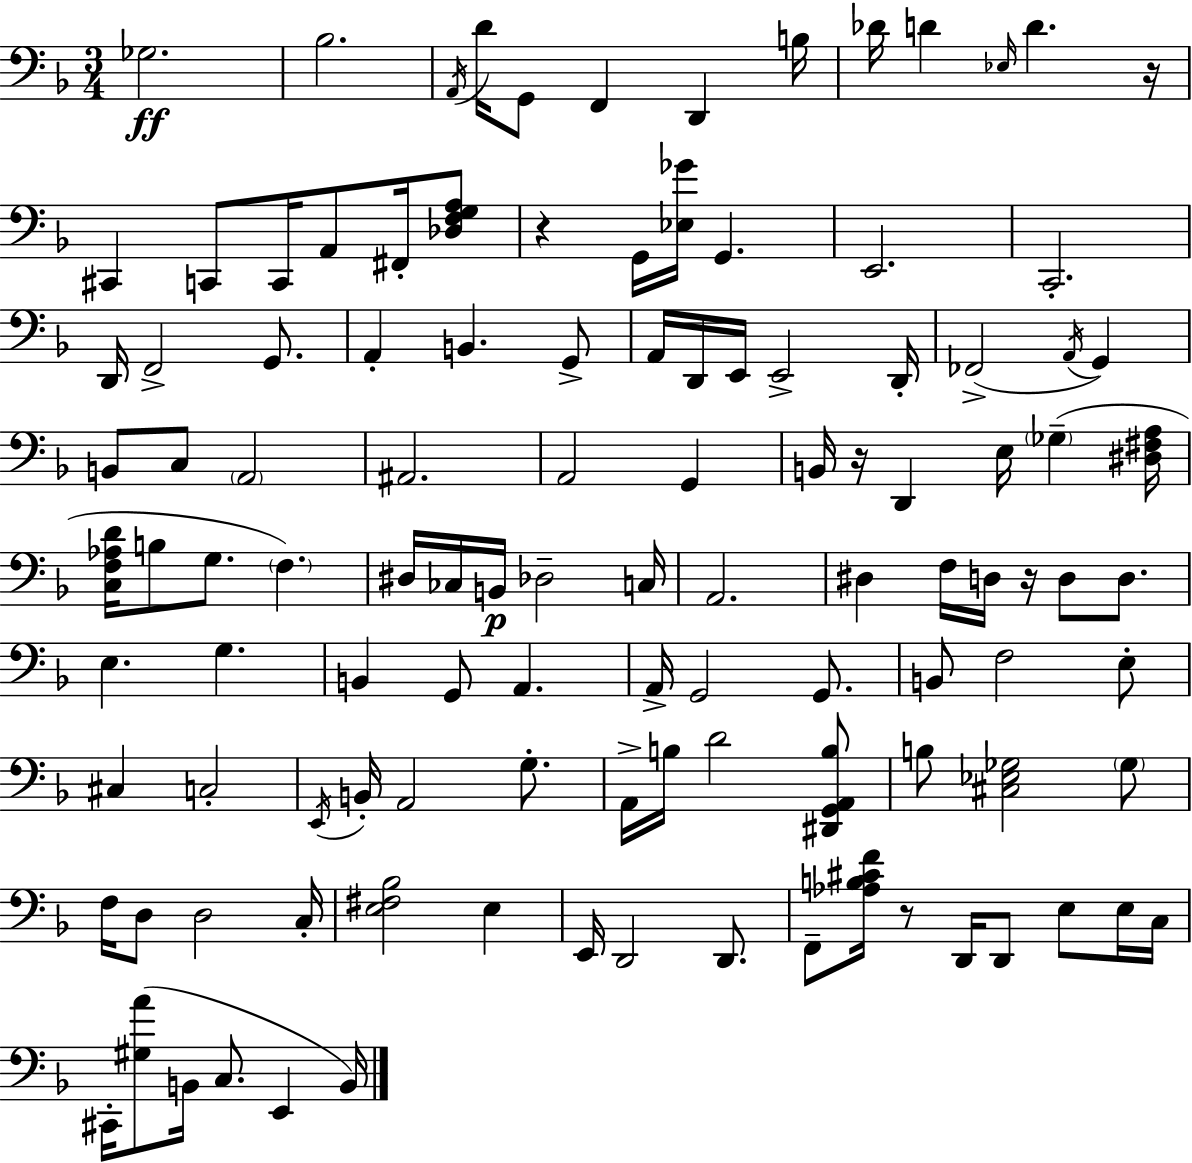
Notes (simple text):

Gb3/h. Bb3/h. {A2/s} D4/s G2/e F2/q D2/q B3/s Db4/s D4/q {Eb3/s} D4/q. R/s C#2/q C2/e C2/s A2/e F#2/s [Db3,F3,G3,A3]/e R/q G2/s [Eb3,Gb4]/s G2/q. E2/h. C2/h. D2/s F2/h G2/e. A2/q B2/q. G2/e A2/s D2/s E2/s E2/h D2/s Fb2/h {A2/s} G2/q B2/e C3/e A2/h A#2/h. A2/h G2/q B2/s R/s D2/q E3/s Gb3/q [D#3,F#3,A3]/s [C3,F3,Ab3,D4]/s B3/e G3/e. F3/q. D#3/s Cb3/s B2/s Db3/h C3/s A2/h. D#3/q F3/s D3/s R/s D3/e D3/e. E3/q. G3/q. B2/q G2/e A2/q. A2/s G2/h G2/e. B2/e F3/h E3/e C#3/q C3/h {E2/s} B2/s A2/h G3/e. A2/s B3/s D4/h [D#2,G2,A2,B3]/e B3/e [C#3,Eb3,Gb3]/h Gb3/e F3/s D3/e D3/h C3/s [E3,F#3,Bb3]/h E3/q E2/s D2/h D2/e. F2/e [Ab3,B3,C#4,F4]/s R/e D2/s D2/e E3/e E3/s C3/s C#2/s [G#3,A4]/e B2/s C3/e. E2/q B2/s